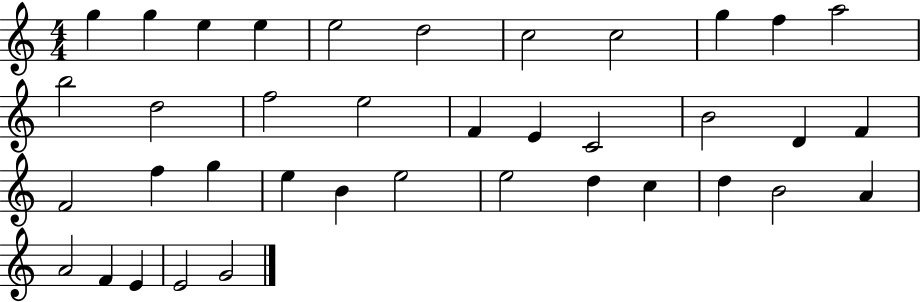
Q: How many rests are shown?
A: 0